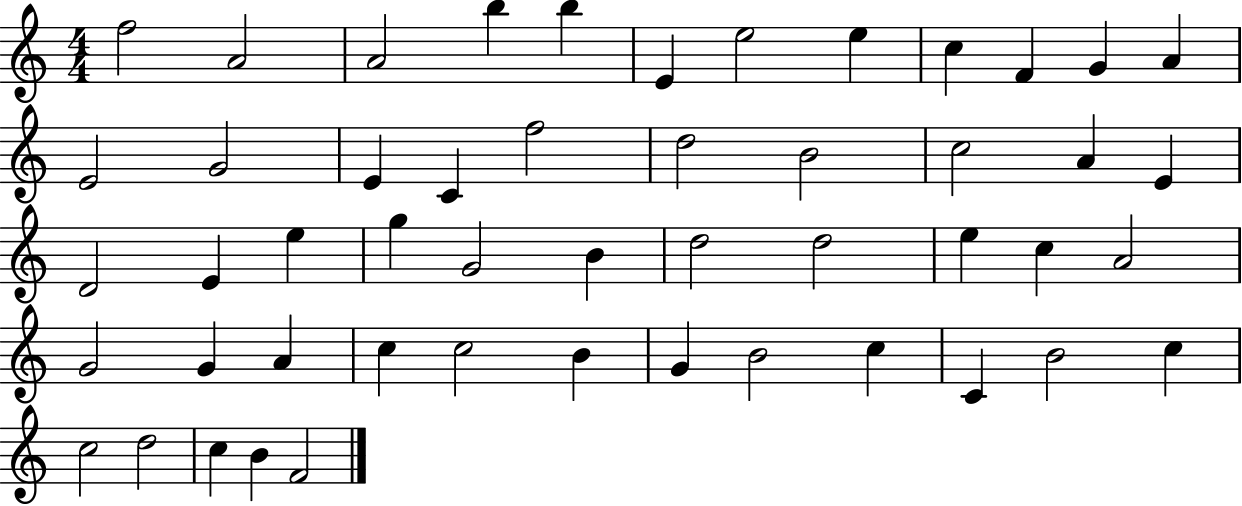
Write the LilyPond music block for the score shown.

{
  \clef treble
  \numericTimeSignature
  \time 4/4
  \key c \major
  f''2 a'2 | a'2 b''4 b''4 | e'4 e''2 e''4 | c''4 f'4 g'4 a'4 | \break e'2 g'2 | e'4 c'4 f''2 | d''2 b'2 | c''2 a'4 e'4 | \break d'2 e'4 e''4 | g''4 g'2 b'4 | d''2 d''2 | e''4 c''4 a'2 | \break g'2 g'4 a'4 | c''4 c''2 b'4 | g'4 b'2 c''4 | c'4 b'2 c''4 | \break c''2 d''2 | c''4 b'4 f'2 | \bar "|."
}